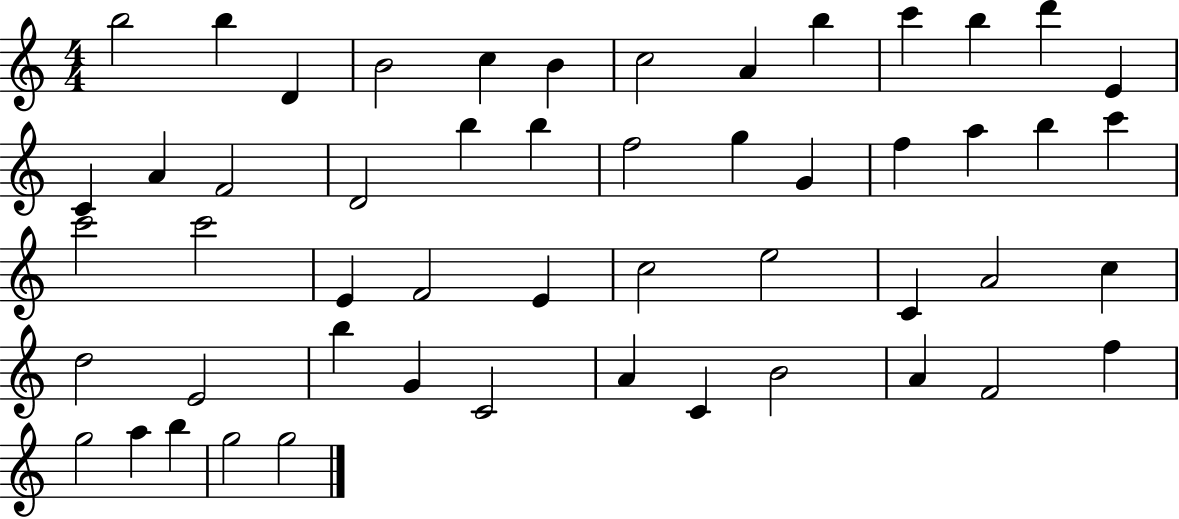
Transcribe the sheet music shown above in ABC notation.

X:1
T:
M:4/4
L:1/8
K:C
b4 b2 D2 | B4 c2 B2 | c4 A2 b2 | c'2 b2 d'2 E2 |
C2 A2 F4 | D4 b2 b2 | f4 g2 G2 | f2 a2 b2 c'2 |
c'4 c'4 | E2 F4 E2 | c4 e4 | C2 A4 c2 |
d4 E4 | b2 G2 C4 | A2 C2 B4 | A2 F4 f2 |
g4 a2 b2 | g4 g4 |]